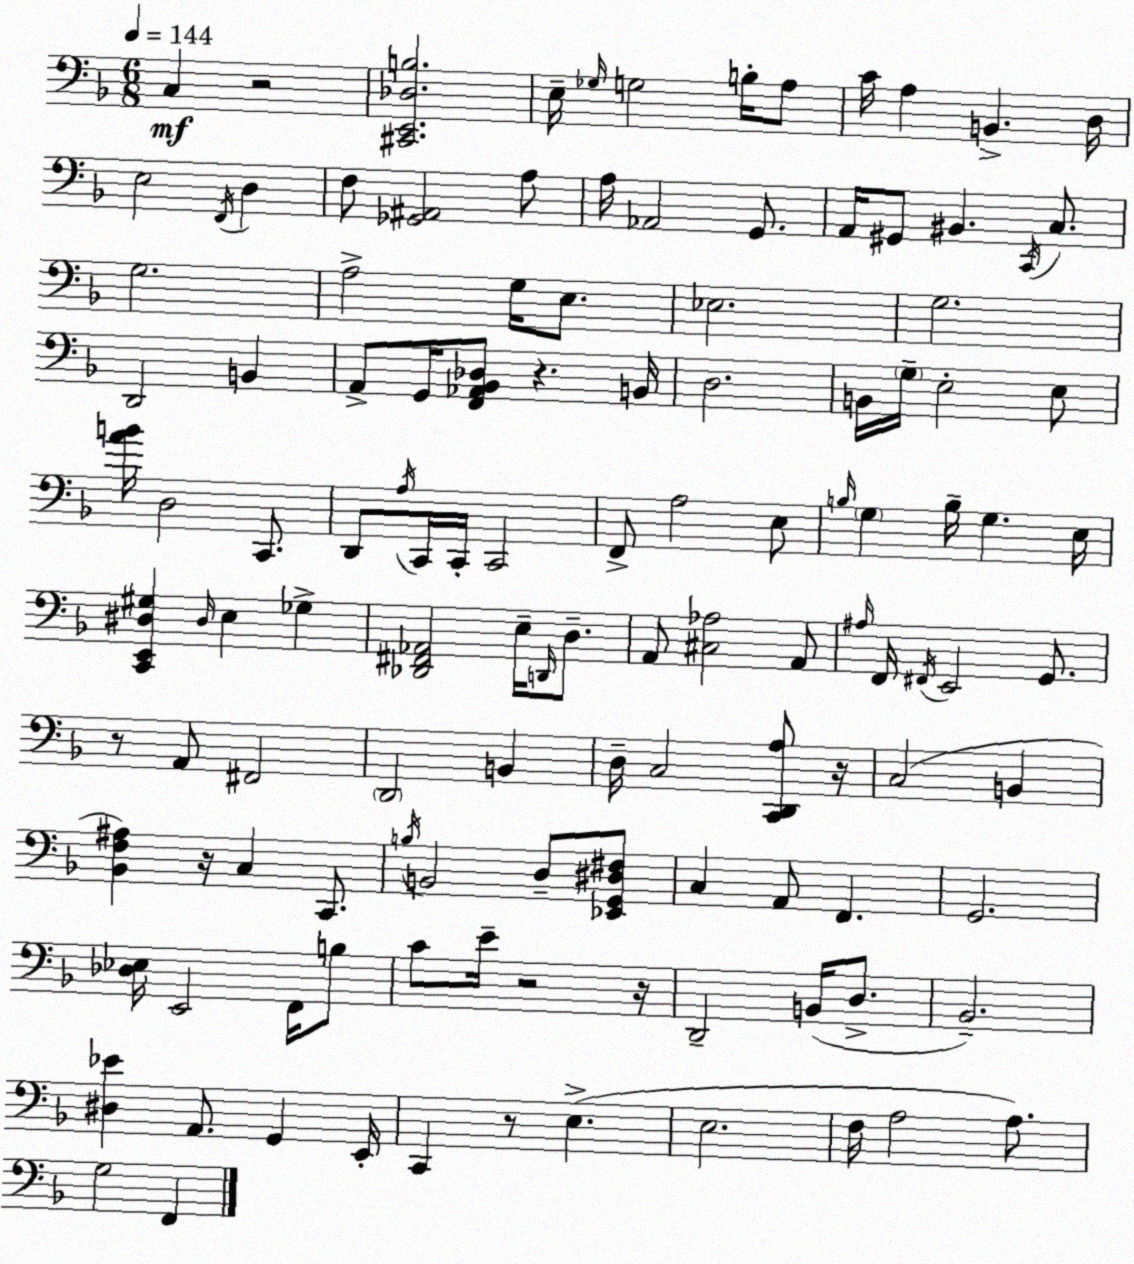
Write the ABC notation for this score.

X:1
T:
M:6/8
L:1/8
Q:1/4=144
K:F clef=bass
!mf!C,2 z4 | [^C,,E,,_D,=B,]6 | !tenuto!E,/2 {_G,/2} =G,4 .=B,/2 A, | C/2 A,2 !accent!=B,,3 D,/2 |
E,4 {/F,,/2} D,2 | F, [_G,,^A,,]4 =A, | A,/2 _A,,4 G,,3/2 | A,,/2 ^G,, ^B,,3 {/C,,/2} C,3/2 |
G,6 | !accent!A,4 G,/2 E,3/2 | _E,6 | G,6 |
D,,4 =B,,2 | !accent!A,, G,,/2 [F,,_A,,B,,_D,] z3 =B,,/2 | D,6 | =B,,/2 !tenuto!G,/2 .E,4 E, |
[A=B]/2 D,4 C,,3/2 | D,, {/A,/2} C,,/2 .C,,/2 C,,4 | !accent!F,, A,4 E, | {=B,/2} G,2 !tenuto!=B,/2 G,3 E,/2 |
[C,,E,,^D,^G,]2 {^D,/2} E,2 !accent!_G,2 | [_D,,^F,,_A,,]4 !tenuto!E,/2 {=D,,/2} !tenuto!=D,3/2 | A,, [^C,_A,]4 =A,, | {^A,/2} F,,/2 {/^F,,/2} E,,4 G,,3/2 |
z A,, ^F,,4 | D,,4 =B,,2 | !tenuto!D,/2 C,4 [C,,D,,A,] z/2 | (C,4 =B,,2 |
[B,,F,^A,]2) z/2 C,2 C,,3/2 | {/=B,/2} =B,,4 !tenuto!D, [_E,,G,,^D,^F,] | C,2 A,, F,,3 | G,,6 |
[_D,_E,]/2 =E,,4 F,,/2 =B, | C !tenuto!E/2 z4 z/2 | !tenuto!D,,4 (=B,,/2 !accent!D,3/2 | !tenuto!B,,6) |
[^D,_E]2 A,,3/2 G,,2 .=E,,/2 | C,,2 z (!accent!E,3 | E,6 | F,/2 A,4 A,3/2) |
G,4 F,,2 |]